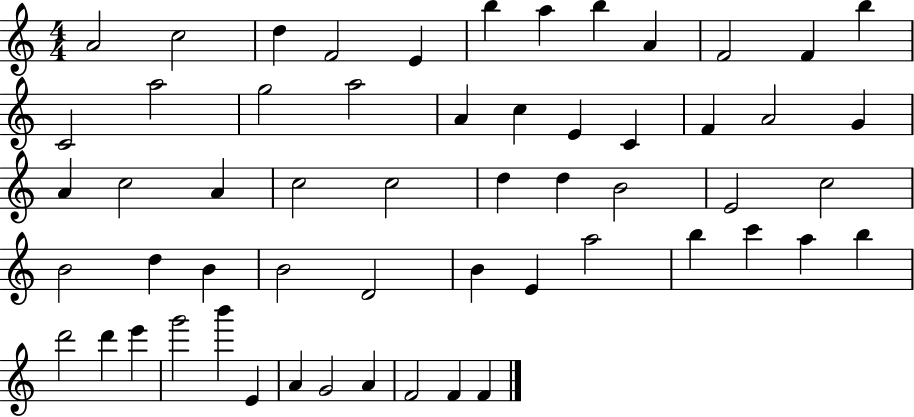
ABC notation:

X:1
T:
M:4/4
L:1/8
K:C
A4 c4 | d2 F4 E2 | b2 a2 b2 A2 | F4 F2 b2 |
C4 a4 | g4 a4 | A2 c2 E2 C2 | F2 A4 G2 |
A2 c4 A2 | c4 c4 | d2 d2 B4 | E4 c4 |
B4 d2 B2 | B4 D4 | B2 E2 a4 | b2 c'2 a2 b2 |
d'4 d'2 e'2 | g'4 b'2 E2 | A2 G4 A2 | F4 F2 F2 |]